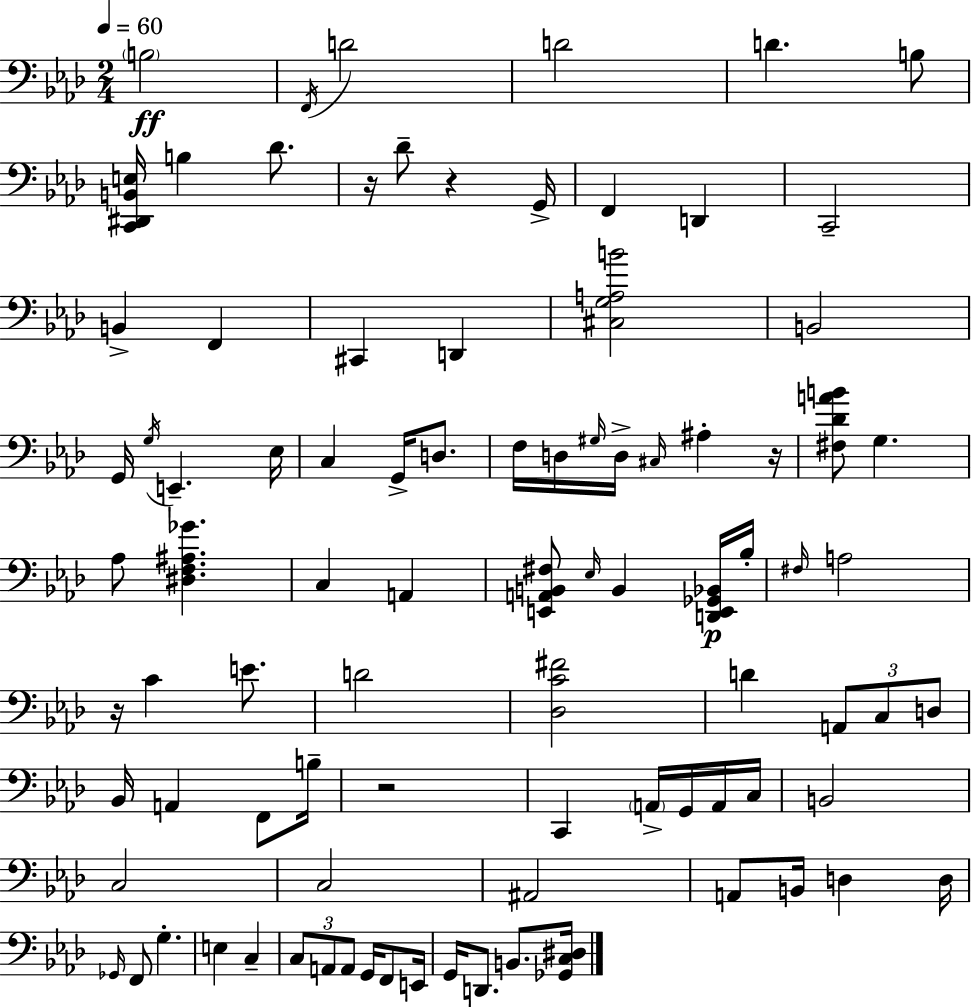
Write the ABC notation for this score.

X:1
T:
M:2/4
L:1/8
Q:1/4=60
K:Ab clef=bass
!ff!=B,4 | {/F,,/2} =D4 | =D4 | =D3 =B, |
[C,,^D,,=B,,=E,]/2 =B,2 _D3/2 | z/2 !tenuto!D z2 !accent!G,,/2 | F,,2 =D,,2 | !tenuto!C,,4 |
!accent!=B,,2 F,,2 | ^C,,2 =D,,2 | [^C,G,=A,=B]4 | =B,,4 |
G,,/2 {/G,/2} !tenuto!=E,,3 _E,/2 | C,2 !accent!G,,/2 =D,3/2 | F,/2 =D,/2 {^G,/2} !accent!=D,/2 {^C,/2} .^A,2 z/2 | [^F,D=A=B] G,3 |
A, [^D,F,^A,_G]3 | C,2 =A,,2 | [=E,,=A,,=B,,^F,] {_E,/2} =B,,2 !p![=D,,=E,,_G,,_B,,]/2 ._B,/2 | {^F,/2} =A,4 |
z/2 C2 =E3/2 | =D4 | [D,C^F]4 | =D2 (3=A,, C, =D, |
B,,/2 =A,,2 F,, !tenuto!=B,/2 | z4 | C,,2 !accent!=A,,/2 G,,/2 =A,,/2 C,/2 | =B,,4 |
C,4 | C,4 | ^A,,4 | =A,, =B,,/2 =D,2 =D,/2 |
{_G,,/2} F,, .=G,3 | =E,2 !tenuto!C,2 | (3C, =A,, =A,, G,,/2 F,, =E,,/2 | G,,/2 =D,,3/2 =B,,3/2 [_G,,C,^D,]/2 |]